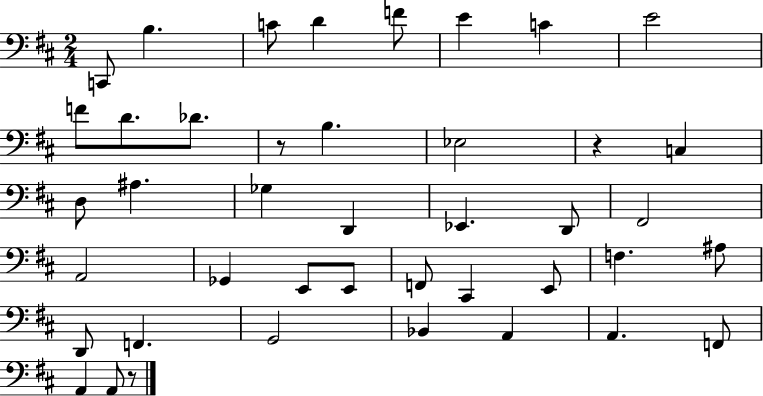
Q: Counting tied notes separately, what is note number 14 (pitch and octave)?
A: C3